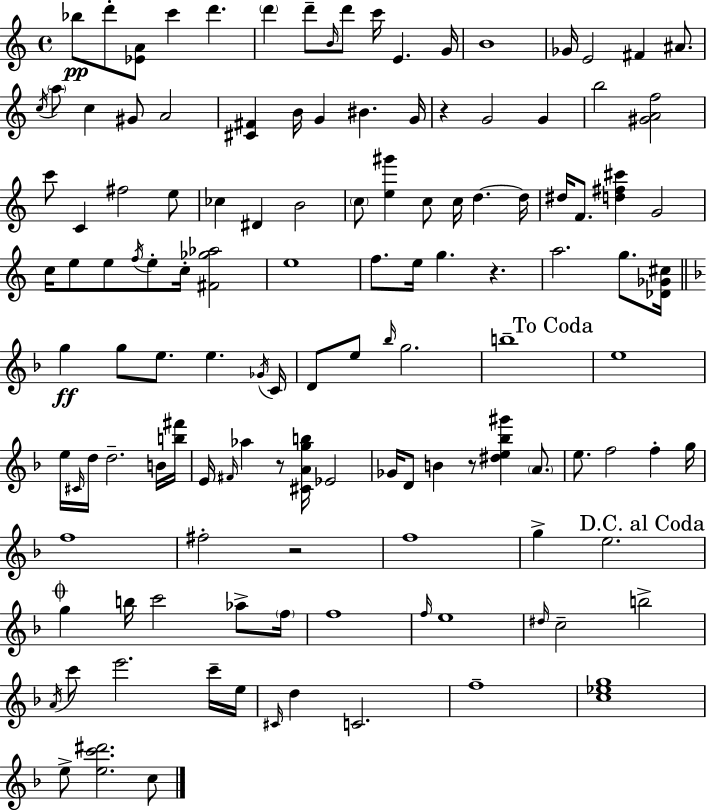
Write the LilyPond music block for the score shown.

{
  \clef treble
  \time 4/4
  \defaultTimeSignature
  \key c \major
  bes''8\pp d'''8-. <ees' a'>8 c'''4 d'''4. | \parenthesize d'''4 d'''8-- \grace { b'16 } d'''8 c'''16 e'4. g'16 | b'1 | ges'16 e'2 fis'4 ais'8. | \break \acciaccatura { c''16 } \parenthesize a''8 c''4 gis'8 a'2 | <cis' fis'>4 b'16 g'4 bis'4. g'16 | r4 g'2 g'4 | b''2 <gis' a' f''>2 | \break c'''8 c'4 fis''2 e''8 | ces''4 dis'4 b'2 | \parenthesize c''8 <e'' gis'''>4 c''8 c''16 d''4.~ d''16 | dis''16 f'8. <d'' fis'' cis'''>4 g'2 | \break c''16 e''8 e''8 \acciaccatura { f''16 } e''8-. c''16-. <fis' ges'' aes''>2 | e''1 | f''8. e''16 g''4. r4. | a''2. g''8. <des' ges' cis''>16 | \break \bar "||" \break \key f \major g''4\ff g''8 e''8. e''4. \acciaccatura { ges'16 } c'16 | d'8 e''8 \grace { bes''16 } g''2. | b''1-- | \once \override Score.RehearsalMark.break-visibility = #begin-of-line-invisible \once \override Score.RehearsalMark.self-alignment-X = #RIGHT \mark "To Coda" e''1 | \break e''16 \grace { cis'16 } d''16 d''2.-- b'16 <b'' fis'''>16 | e'16 \grace { fis'16 } aes''4 r8 <cis' a' g'' b''>16 ees'2 | ges'16 d'8 b'4 r8 <dis'' e'' bes'' gis'''>4 \parenthesize a'8. | e''8. f''2 f''4-. g''16 | \break f''1 | fis''2-. r2 | f''1 | g''4-> e''2. | \break \once \override Score.RehearsalMark.break-visibility = #begin-of-line-invisible \once \override Score.RehearsalMark.self-alignment-X = #RIGHT \mark "D.C. al Coda" <>^\markup { \musicglyph "scripts.coda" } g''4 b''16 c'''2 aes''8-> \parenthesize f''16 | f''1 | \grace { f''16 } e''1 | \grace { dis''16 } c''2-- b''2-> | \break \acciaccatura { a'16 } c'''8 e'''2. c'''16-- e''16 | \grace { cis'16 } d''4 c'2. | f''1-- | <c'' ees'' g''>1 | \break e''8-> <e'' c''' dis'''>2. c''8 | \bar "|."
}